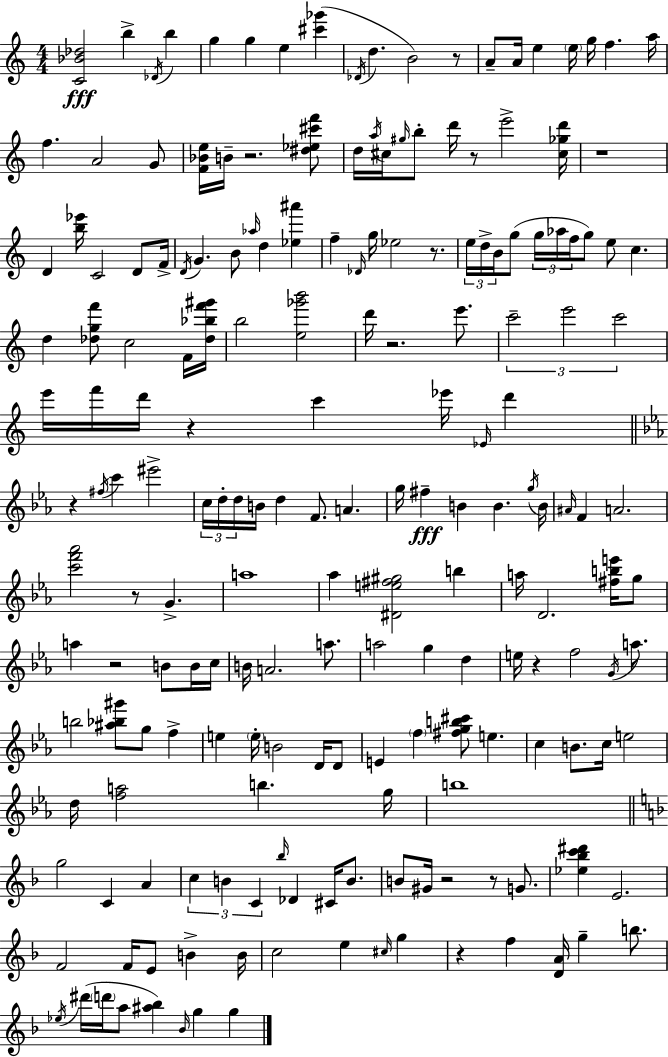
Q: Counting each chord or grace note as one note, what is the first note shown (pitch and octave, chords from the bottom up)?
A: [C4,Bb4,Db5]